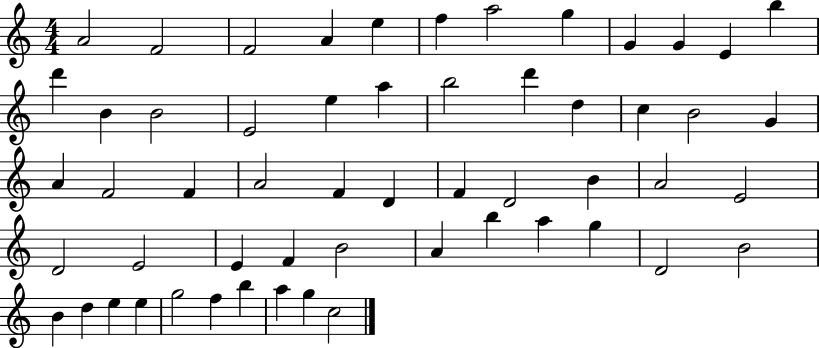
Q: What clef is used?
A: treble